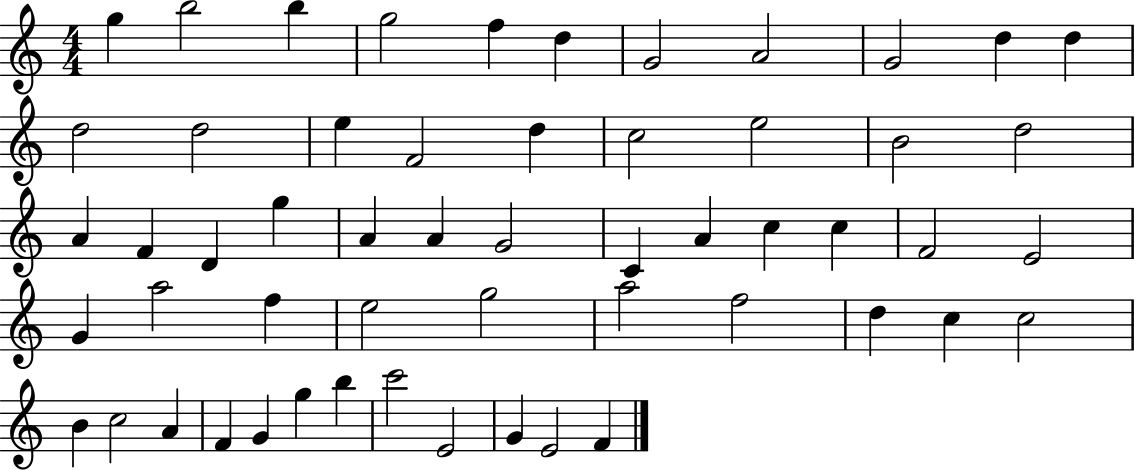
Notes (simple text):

G5/q B5/h B5/q G5/h F5/q D5/q G4/h A4/h G4/h D5/q D5/q D5/h D5/h E5/q F4/h D5/q C5/h E5/h B4/h D5/h A4/q F4/q D4/q G5/q A4/q A4/q G4/h C4/q A4/q C5/q C5/q F4/h E4/h G4/q A5/h F5/q E5/h G5/h A5/h F5/h D5/q C5/q C5/h B4/q C5/h A4/q F4/q G4/q G5/q B5/q C6/h E4/h G4/q E4/h F4/q